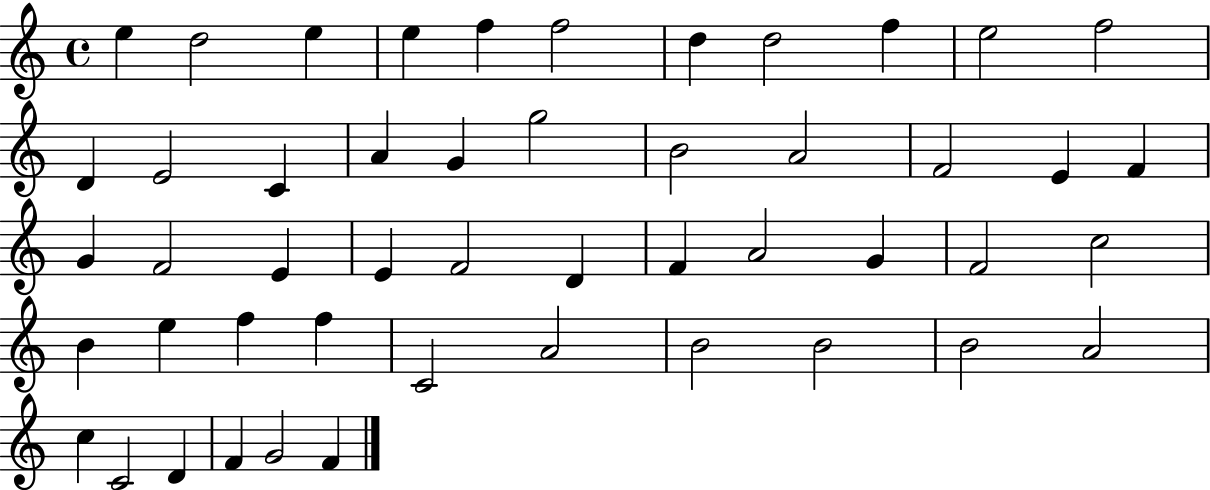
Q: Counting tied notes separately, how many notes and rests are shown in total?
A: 49